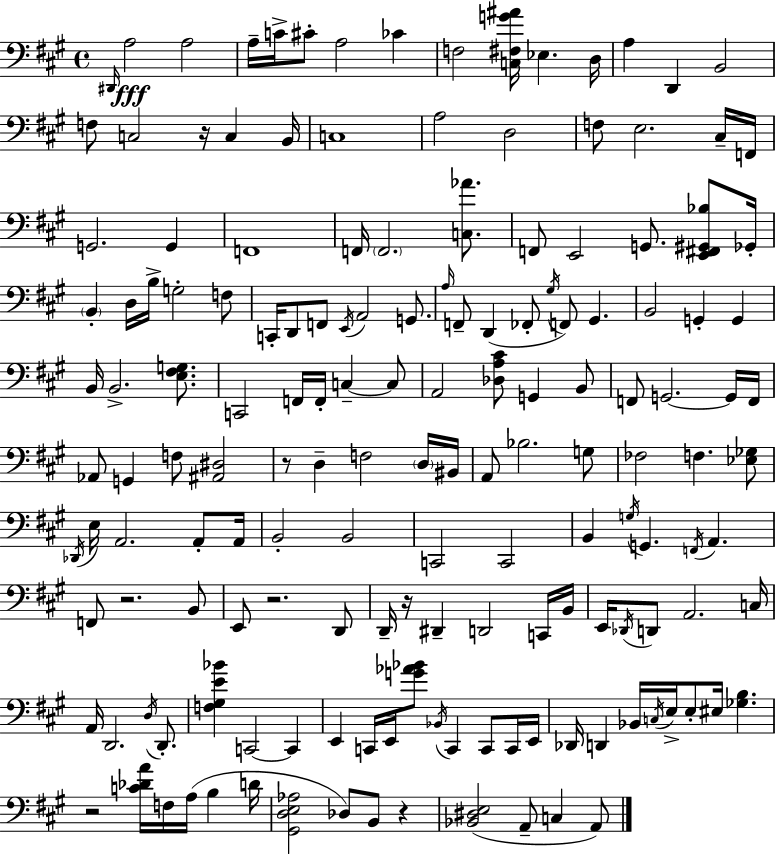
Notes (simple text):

{D#2/s} A3/h A3/h A3/s C4/s C#4/e A3/h Cb4/q F3/h [C3,F#3,G4,A#4]/s Eb3/q. D3/s A3/q D2/q B2/h F3/e C3/h R/s C3/q B2/s C3/w A3/h D3/h F3/e E3/h. C#3/s F2/s G2/h. G2/q F2/w F2/s F2/h. [C3,Ab4]/e. F2/e E2/h G2/e. [E2,F#2,G#2,Bb3]/e Gb2/s B2/q D3/s B3/s G3/h F3/e C2/s D2/e F2/e {E2/s} A2/h G2/e. {A3/s} F2/e D2/q Fb2/e {G#3/s} F2/e G#2/q. B2/h G2/q G2/q B2/s B2/h. [E3,F#3,G3]/e. C2/h F2/s F2/s C3/q C3/e A2/h [Db3,A3,C#4]/e G2/q B2/e F2/e G2/h. G2/s F2/s Ab2/e G2/q F3/e [A#2,D#3]/h R/e D3/q F3/h D3/s B#2/s A2/e Bb3/h. G3/e Fb3/h F3/q. [Eb3,Gb3]/e {Db2/s} E3/s A2/h. A2/e A2/s B2/h B2/h C2/h C2/h B2/q {G3/s} G2/q. {F2/s} A2/q. F2/e R/h. B2/e E2/e R/h. D2/e D2/s R/s D#2/q D2/h C2/s B2/s E2/s {Db2/s} D2/e A2/h. C3/s A2/s D2/h. {D3/s} D2/e. [F3,G#3,E4,Bb4]/q C2/h C2/q E2/q C2/s E2/s [G4,Ab4,Bb4]/e {Bb2/s} C2/q C2/e C2/s E2/s Db2/s D2/q Bb2/s {C3/s} E3/s E3/e E#3/s [Gb3,B3]/q. R/h [C4,Db4,A4]/s F3/s A3/s B3/q D4/s [G#2,D3,E3,Ab3]/h Db3/e B2/e R/q [Bb2,D#3,E3]/h A2/e C3/q A2/e